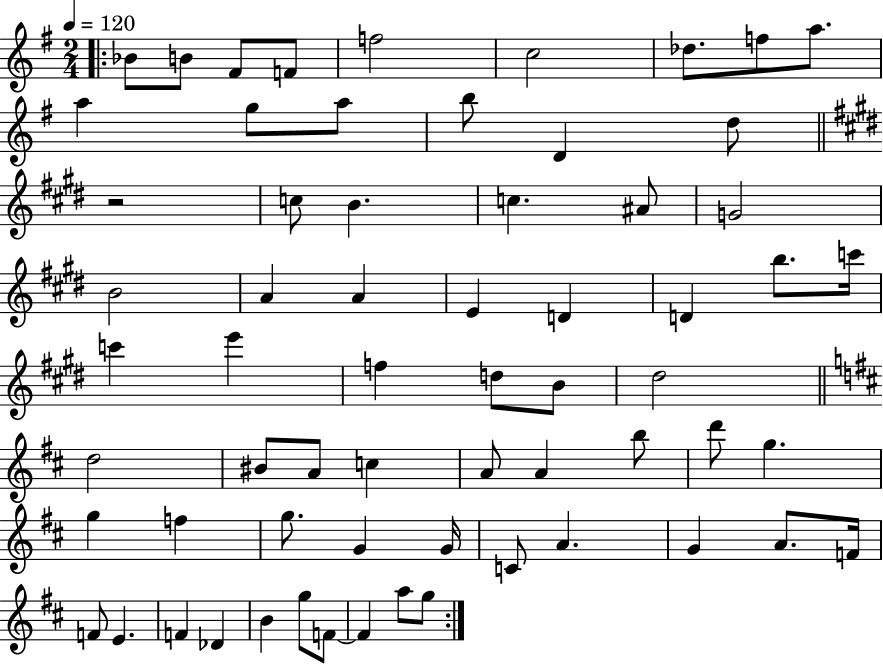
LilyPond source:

{
  \clef treble
  \numericTimeSignature
  \time 2/4
  \key g \major
  \tempo 4 = 120
  \repeat volta 2 { \bar ".|:" bes'8 b'8 fis'8 f'8 | f''2 | c''2 | des''8. f''8 a''8. | \break a''4 g''8 a''8 | b''8 d'4 d''8 | \bar "||" \break \key e \major r2 | c''8 b'4. | c''4. ais'8 | g'2 | \break b'2 | a'4 a'4 | e'4 d'4 | d'4 b''8. c'''16 | \break c'''4 e'''4 | f''4 d''8 b'8 | dis''2 | \bar "||" \break \key d \major d''2 | bis'8 a'8 c''4 | a'8 a'4 b''8 | d'''8 g''4. | \break g''4 f''4 | g''8. g'4 g'16 | c'8 a'4. | g'4 a'8. f'16 | \break f'8 e'4. | f'4 des'4 | b'4 g''8 f'8~ | f'4 a''8 g''8 | \break }
}